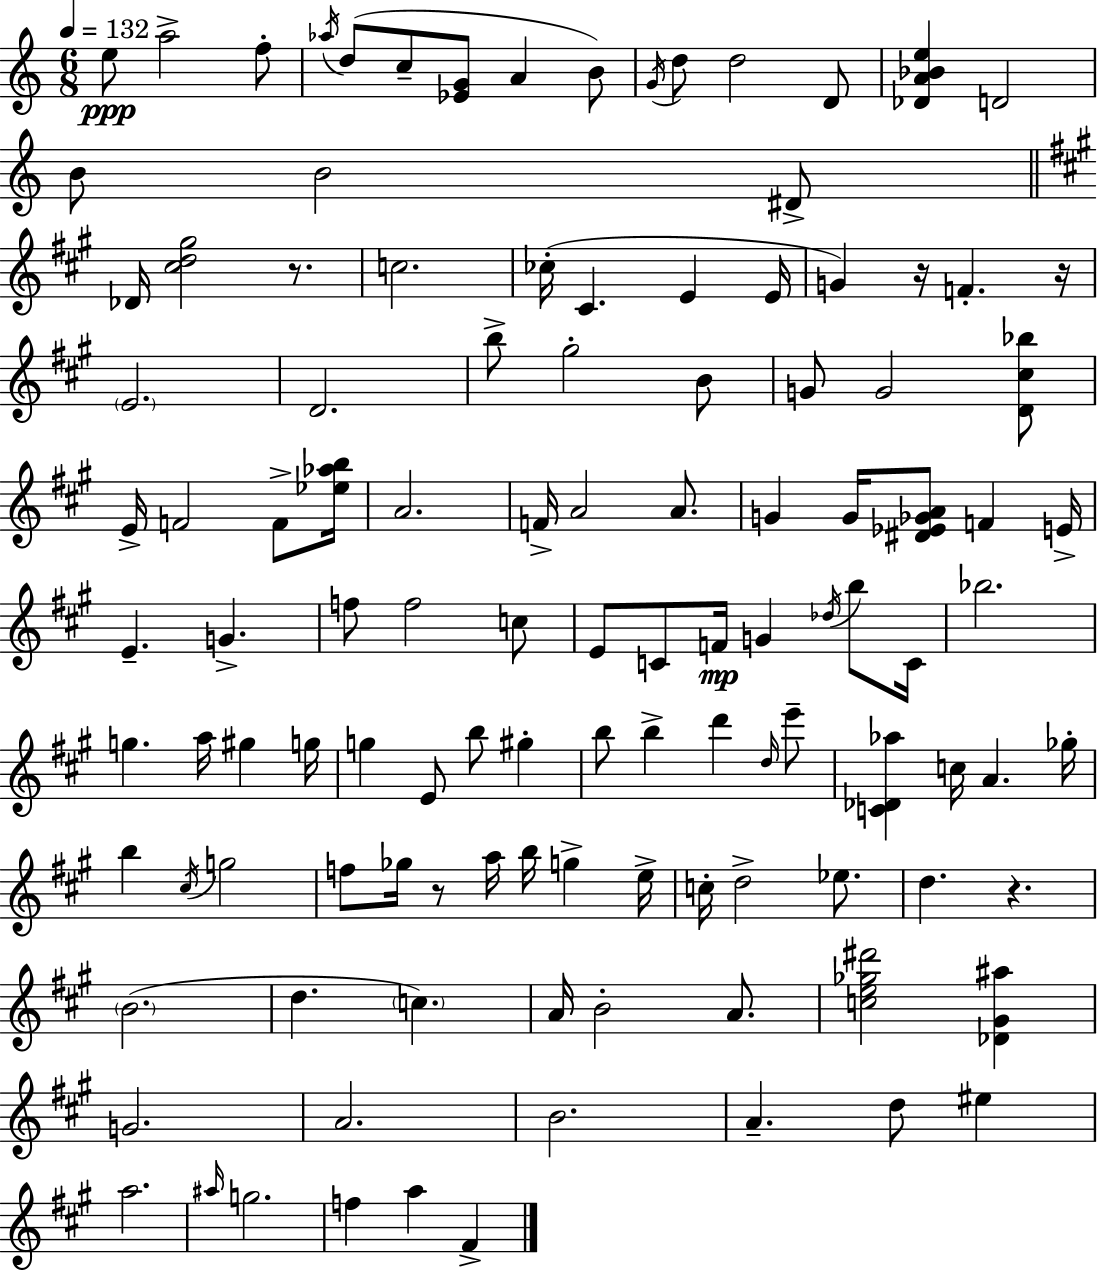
E5/e A5/h F5/e {Ab5/s} D5/e C5/e [Eb4,G4]/e A4/q B4/e {G4/s} D5/e D5/h D4/e [Db4,A4,Bb4,E5]/q D4/h B4/e B4/h D#4/e Db4/s [C#5,D5,G#5]/h R/e. C5/h. Cb5/s C#4/q. E4/q E4/s G4/q R/s F4/q. R/s E4/h. D4/h. B5/e G#5/h B4/e G4/e G4/h [D4,C#5,Bb5]/e E4/s F4/h F4/e [Eb5,Ab5,B5]/s A4/h. F4/s A4/h A4/e. G4/q G4/s [D#4,Eb4,Gb4,A4]/e F4/q E4/s E4/q. G4/q. F5/e F5/h C5/e E4/e C4/e F4/s G4/q {Db5/s} B5/e C4/s Bb5/h. G5/q. A5/s G#5/q G5/s G5/q E4/e B5/e G#5/q B5/e B5/q D6/q {D5/s} E6/e [C4,Db4,Ab5]/q C5/s A4/q. Gb5/s B5/q {C#5/s} G5/h F5/e Gb5/s R/e A5/s B5/s G5/q E5/s C5/s D5/h Eb5/e. D5/q. R/q. B4/h. D5/q. C5/q. A4/s B4/h A4/e. [C5,E5,Gb5,D#6]/h [Db4,G#4,A#5]/q G4/h. A4/h. B4/h. A4/q. D5/e E#5/q A5/h. {A#5/s} G5/h. F5/q A5/q F#4/q